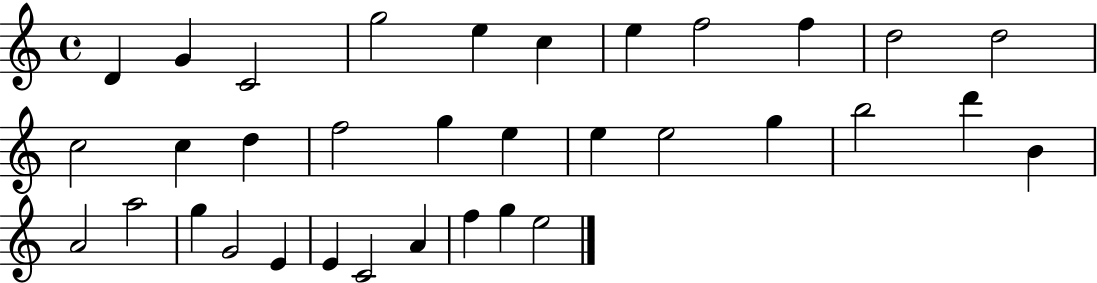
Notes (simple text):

D4/q G4/q C4/h G5/h E5/q C5/q E5/q F5/h F5/q D5/h D5/h C5/h C5/q D5/q F5/h G5/q E5/q E5/q E5/h G5/q B5/h D6/q B4/q A4/h A5/h G5/q G4/h E4/q E4/q C4/h A4/q F5/q G5/q E5/h